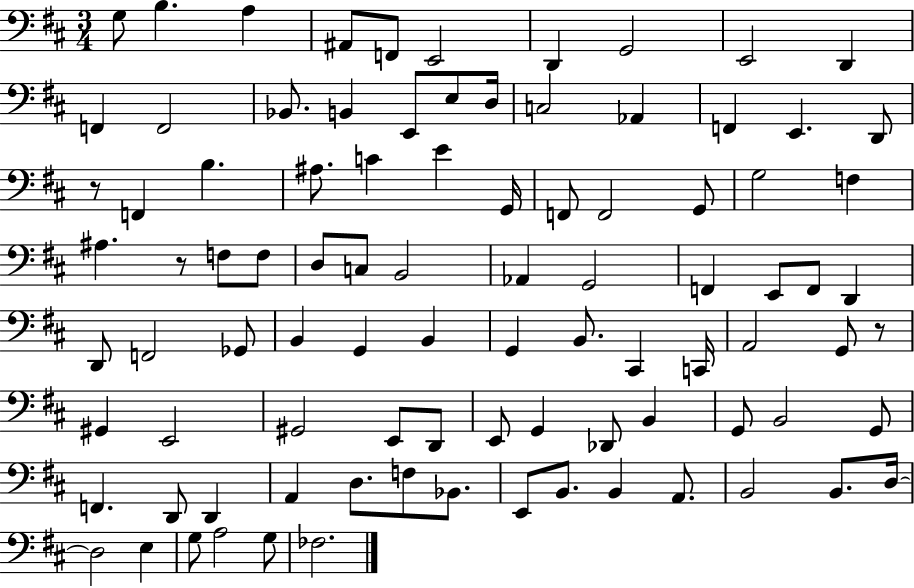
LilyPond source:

{
  \clef bass
  \numericTimeSignature
  \time 3/4
  \key d \major
  g8 b4. a4 | ais,8 f,8 e,2 | d,4 g,2 | e,2 d,4 | \break f,4 f,2 | bes,8. b,4 e,8 e8 d16 | c2 aes,4 | f,4 e,4. d,8 | \break r8 f,4 b4. | ais8. c'4 e'4 g,16 | f,8 f,2 g,8 | g2 f4 | \break ais4. r8 f8 f8 | d8 c8 b,2 | aes,4 g,2 | f,4 e,8 f,8 d,4 | \break d,8 f,2 ges,8 | b,4 g,4 b,4 | g,4 b,8. cis,4 c,16 | a,2 g,8 r8 | \break gis,4 e,2 | gis,2 e,8 d,8 | e,8 g,4 des,8 b,4 | g,8 b,2 g,8 | \break f,4. d,8 d,4 | a,4 d8. f8 bes,8. | e,8 b,8. b,4 a,8. | b,2 b,8. d16~ | \break d2 e4 | g8 a2 g8 | fes2. | \bar "|."
}